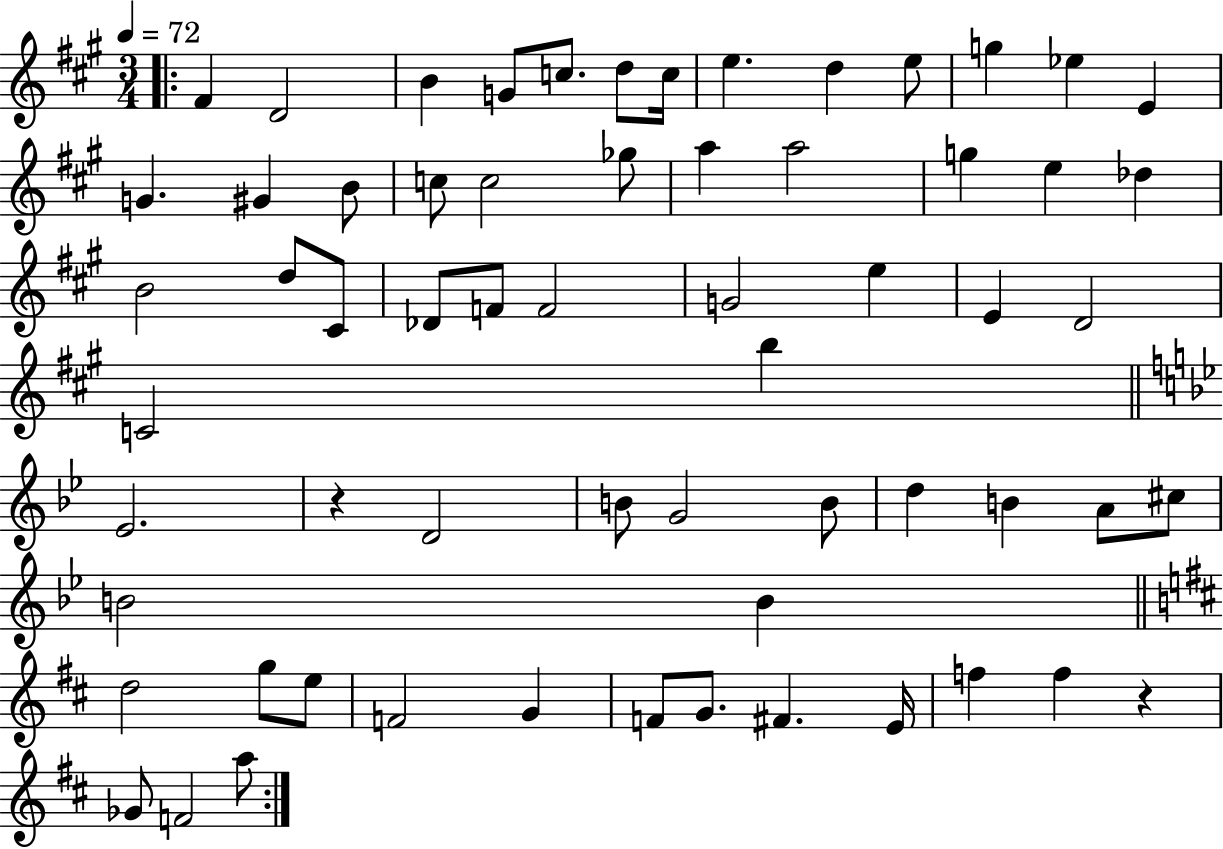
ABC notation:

X:1
T:
M:3/4
L:1/8
Q:1/4=72
K:A
|: F2 D4 | B2 =G =c3/2 d =c/2 | e3 d2 e | =g2 _e2 =E2 |
=G3 ^G2 B | =c =c4 _g | a2 a4 | =g2 e2 _d2 |
B4 d C | _D =F =F4 | =G4 e2 | E2 D4 |
=C4 b2 ||
K:Bb
E6 | z2 D4 | =B G4 =B | d2 =B2 A ^c |
=B4 =B2 ||
K:D
d4 g e | =F4 G2 | =F G3/2 ^F3 E/2 | =f2 =f2 z2 |
_G =F4 a :|